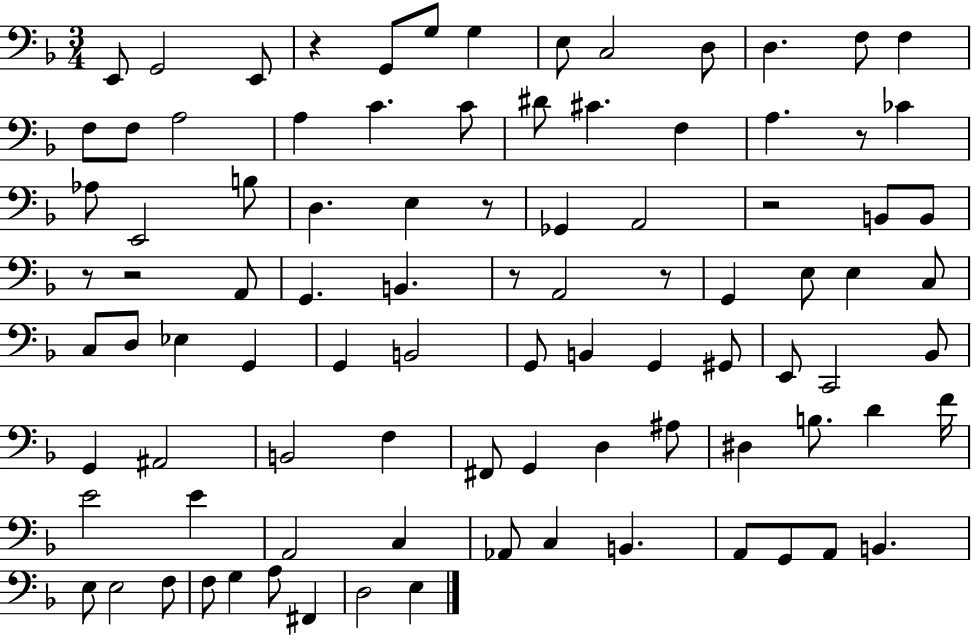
{
  \clef bass
  \numericTimeSignature
  \time 3/4
  \key f \major
  e,8 g,2 e,8 | r4 g,8 g8 g4 | e8 c2 d8 | d4. f8 f4 | \break f8 f8 a2 | a4 c'4. c'8 | dis'8 cis'4. f4 | a4. r8 ces'4 | \break aes8 e,2 b8 | d4. e4 r8 | ges,4 a,2 | r2 b,8 b,8 | \break r8 r2 a,8 | g,4. b,4. | r8 a,2 r8 | g,4 e8 e4 c8 | \break c8 d8 ees4 g,4 | g,4 b,2 | g,8 b,4 g,4 gis,8 | e,8 c,2 bes,8 | \break g,4 ais,2 | b,2 f4 | fis,8 g,4 d4 ais8 | dis4 b8. d'4 f'16 | \break e'2 e'4 | a,2 c4 | aes,8 c4 b,4. | a,8 g,8 a,8 b,4. | \break e8 e2 f8 | f8 g4 a8 fis,4 | d2 e4 | \bar "|."
}